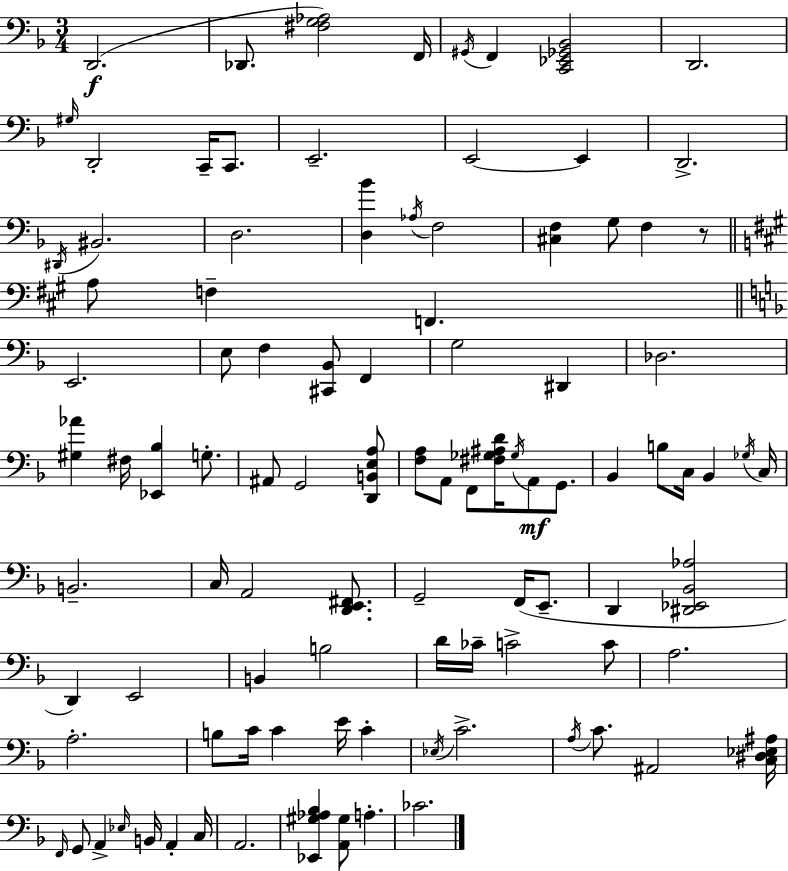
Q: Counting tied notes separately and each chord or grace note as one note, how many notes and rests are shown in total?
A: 99